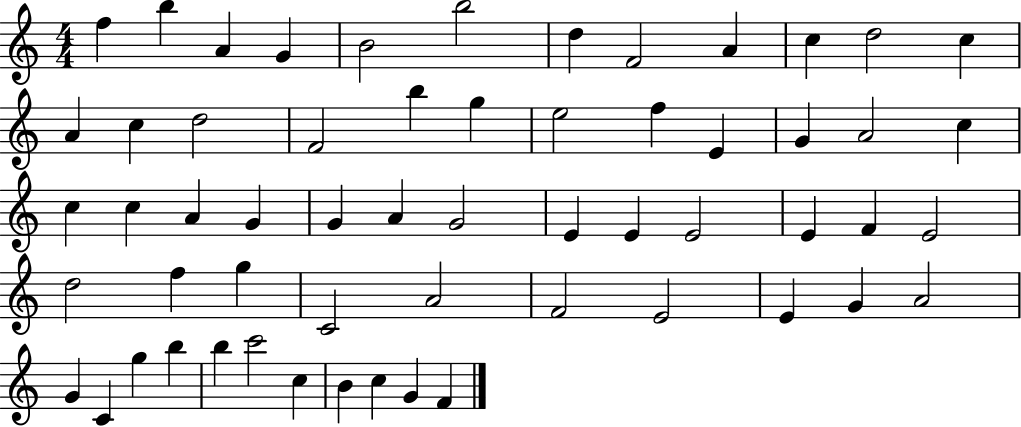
F5/q B5/q A4/q G4/q B4/h B5/h D5/q F4/h A4/q C5/q D5/h C5/q A4/q C5/q D5/h F4/h B5/q G5/q E5/h F5/q E4/q G4/q A4/h C5/q C5/q C5/q A4/q G4/q G4/q A4/q G4/h E4/q E4/q E4/h E4/q F4/q E4/h D5/h F5/q G5/q C4/h A4/h F4/h E4/h E4/q G4/q A4/h G4/q C4/q G5/q B5/q B5/q C6/h C5/q B4/q C5/q G4/q F4/q